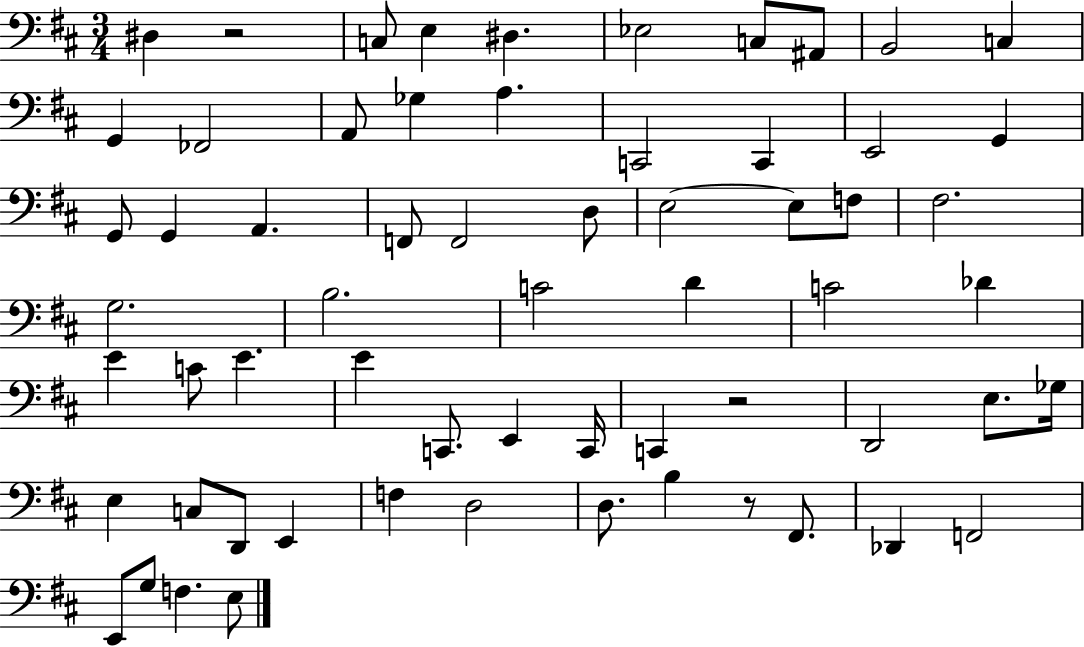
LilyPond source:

{
  \clef bass
  \numericTimeSignature
  \time 3/4
  \key d \major
  dis4 r2 | c8 e4 dis4. | ees2 c8 ais,8 | b,2 c4 | \break g,4 fes,2 | a,8 ges4 a4. | c,2 c,4 | e,2 g,4 | \break g,8 g,4 a,4. | f,8 f,2 d8 | e2~ e8 f8 | fis2. | \break g2. | b2. | c'2 d'4 | c'2 des'4 | \break e'4 c'8 e'4. | e'4 c,8. e,4 c,16 | c,4 r2 | d,2 e8. ges16 | \break e4 c8 d,8 e,4 | f4 d2 | d8. b4 r8 fis,8. | des,4 f,2 | \break e,8 g8 f4. e8 | \bar "|."
}